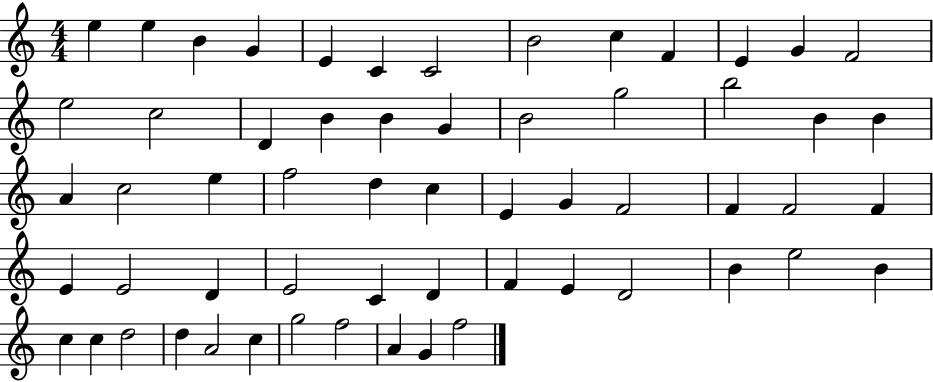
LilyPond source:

{
  \clef treble
  \numericTimeSignature
  \time 4/4
  \key c \major
  e''4 e''4 b'4 g'4 | e'4 c'4 c'2 | b'2 c''4 f'4 | e'4 g'4 f'2 | \break e''2 c''2 | d'4 b'4 b'4 g'4 | b'2 g''2 | b''2 b'4 b'4 | \break a'4 c''2 e''4 | f''2 d''4 c''4 | e'4 g'4 f'2 | f'4 f'2 f'4 | \break e'4 e'2 d'4 | e'2 c'4 d'4 | f'4 e'4 d'2 | b'4 e''2 b'4 | \break c''4 c''4 d''2 | d''4 a'2 c''4 | g''2 f''2 | a'4 g'4 f''2 | \break \bar "|."
}